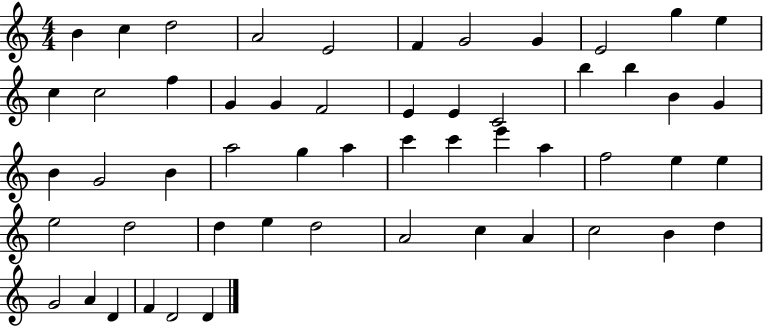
B4/q C5/q D5/h A4/h E4/h F4/q G4/h G4/q E4/h G5/q E5/q C5/q C5/h F5/q G4/q G4/q F4/h E4/q E4/q C4/h B5/q B5/q B4/q G4/q B4/q G4/h B4/q A5/h G5/q A5/q C6/q C6/q E6/q A5/q F5/h E5/q E5/q E5/h D5/h D5/q E5/q D5/h A4/h C5/q A4/q C5/h B4/q D5/q G4/h A4/q D4/q F4/q D4/h D4/q